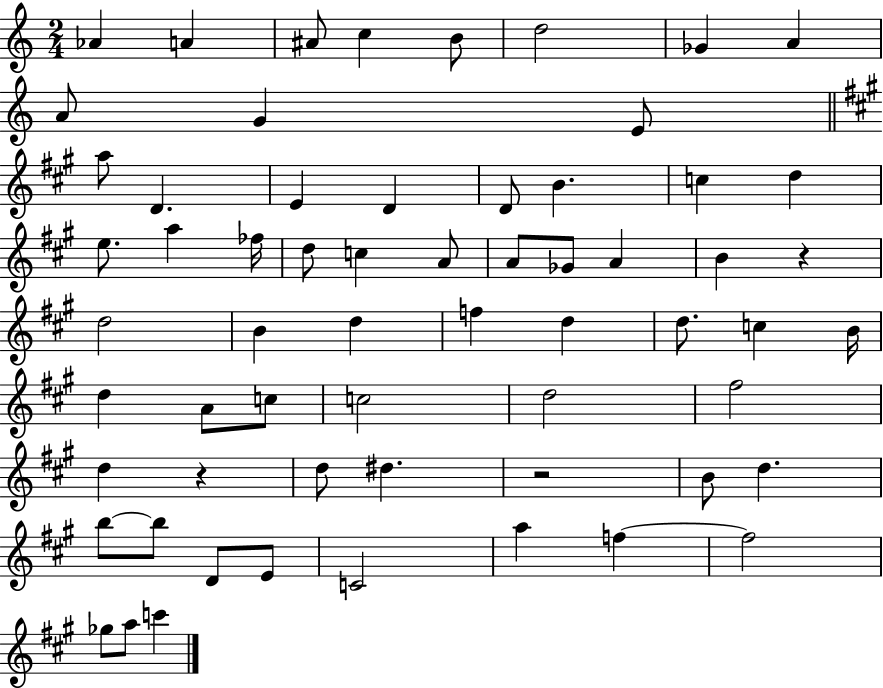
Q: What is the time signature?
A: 2/4